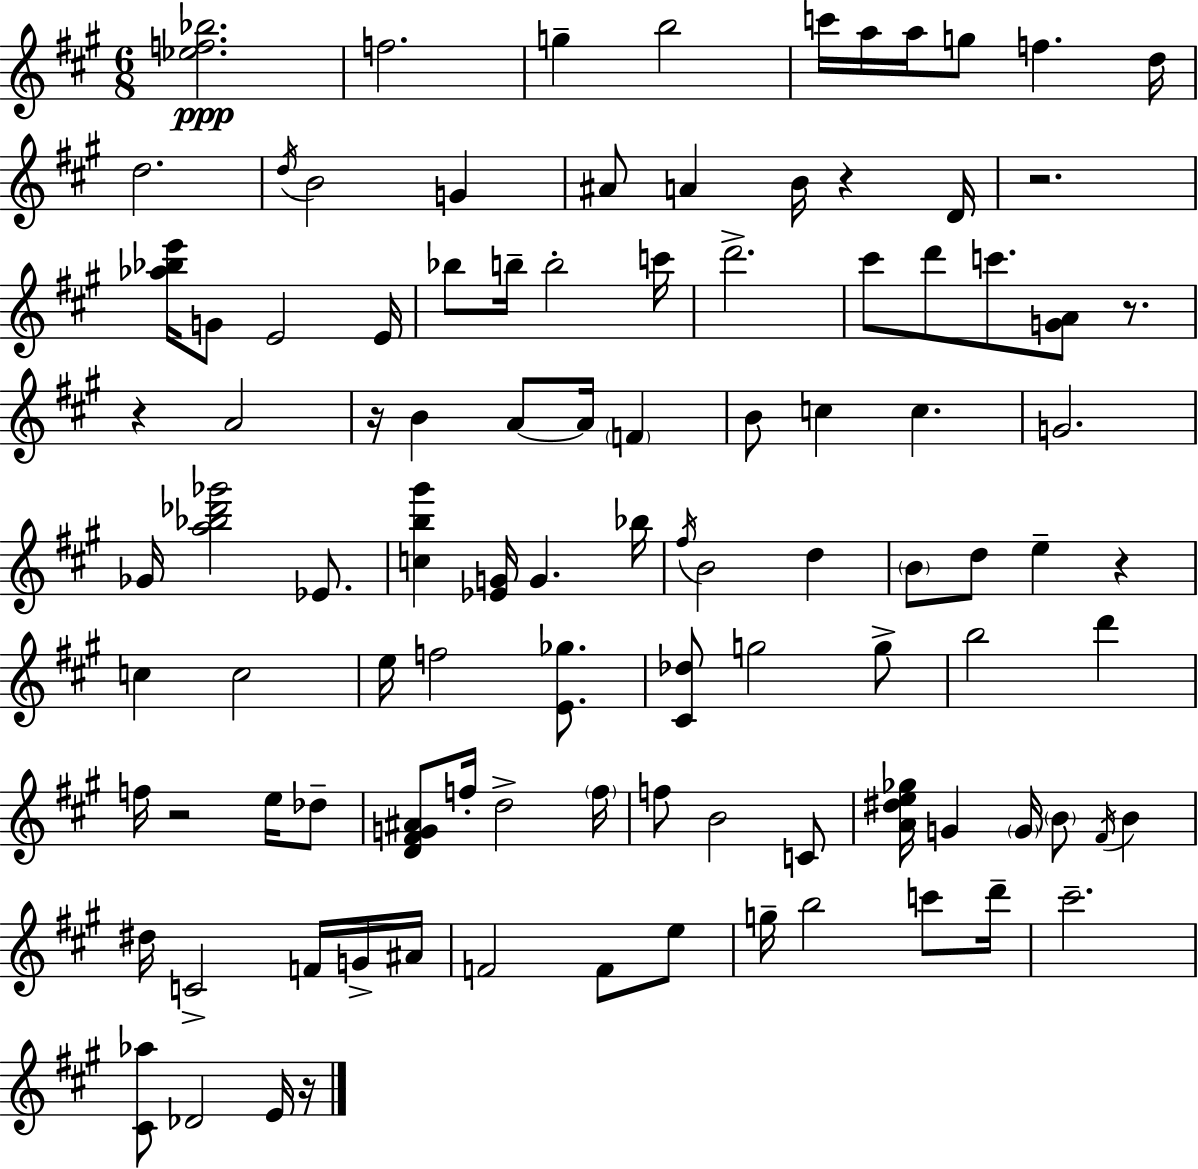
[Eb5,F5,Bb5]/h. F5/h. G5/q B5/h C6/s A5/s A5/s G5/e F5/q. D5/s D5/h. {D5/s} B4/h G4/q A#4/e A4/q B4/s R/q D4/s R/h. [Ab5,Bb5,E6]/s G4/e E4/h E4/s Bb5/e B5/s B5/h C6/s D6/h. C#6/e D6/e C6/e. [G4,A4]/e R/e. R/q A4/h R/s B4/q A4/e A4/s F4/q B4/e C5/q C5/q. G4/h. Gb4/s [A5,Bb5,Db6,Gb6]/h Eb4/e. [C5,B5,G#6]/q [Eb4,G4]/s G4/q. Bb5/s {F#5/s} B4/h D5/q B4/e D5/e E5/q R/q C5/q C5/h E5/s F5/h [E4,Gb5]/e. [C#4,Db5]/e G5/h G5/e B5/h D6/q F5/s R/h E5/s Db5/e [D4,F#4,G4,A#4]/e F5/s D5/h F5/s F5/e B4/h C4/e [A4,D#5,E5,Gb5]/s G4/q G4/s B4/e {F#4/s} B4/q D#5/s C4/h F4/s G4/s A#4/s F4/h F4/e E5/e G5/s B5/h C6/e D6/s C#6/h. [C#4,Ab5]/e Db4/h E4/s R/s